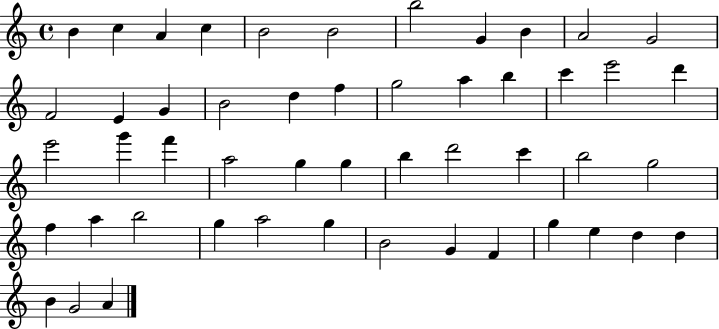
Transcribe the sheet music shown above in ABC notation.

X:1
T:
M:C
L:1/8
K:C
B2 c2 A2 c2 | B4 B4 | b4 G2 B2 | A4 G4 |
F4 E2 G2 | B4 d2 f2 | g4 a2 b2 | c'2 e'4 d'2 |
e'4 g'2 f'2 | a4 g2 g2 | b2 d'4 c'2 | b4 g4 |
f2 a2 b4 | g2 a4 g2 | B4 G2 F2 | g2 e2 d2 d2 |
B2 G4 A2 |]